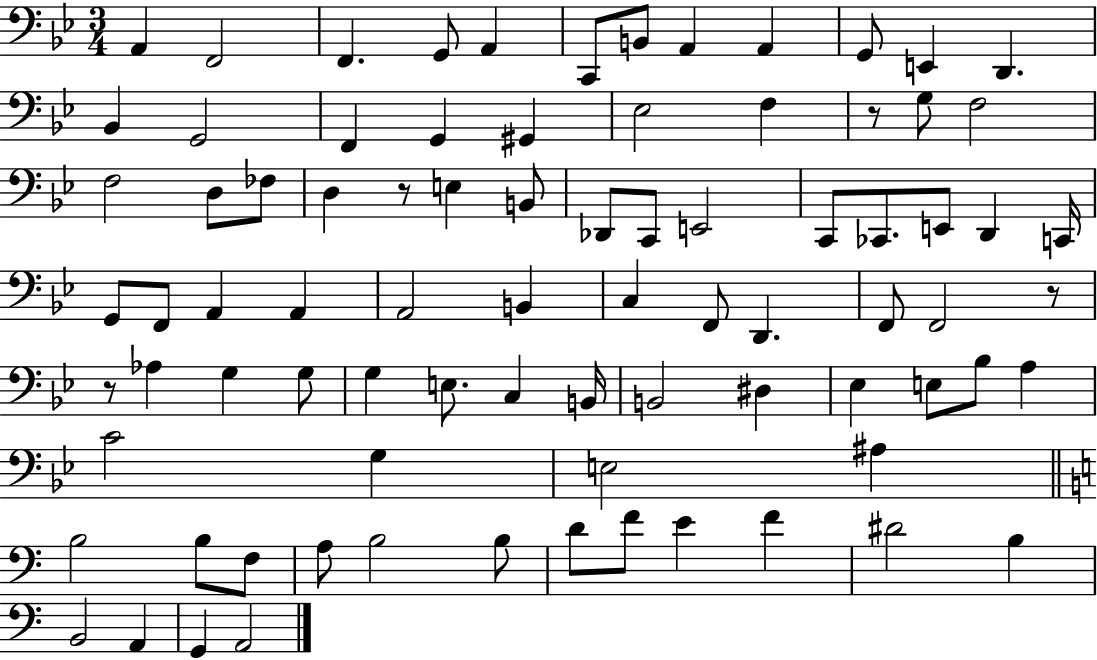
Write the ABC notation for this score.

X:1
T:
M:3/4
L:1/8
K:Bb clef=bass
A,,2 F,,4 | F,,3 G,, A,,2 | C,, =B,, A,,2 A,,2 | G,, =E,,2 D,,3 |
B,,2 G,,4 | F,,2 G,,2 ^G,,2 | E,4 F,2 | z G, F,4 |
F,4 D, _F, | D,2 z =E,2 =B,, | _D,, C,, =E,,4 | C,, _C,,3/2 =E,, D,,2 =C,,/2 |
G,, F,, A,,2 A,,2 | A,,4 =B,,2 | C,2 F,, D,,3 | F,, F,,4 z |
z _A,2 G,2 G, | G,2 =E,3/2 C,2 =B,,/2 | =B,,4 ^D,2 | E,2 =E, B, A,2 |
C4 G,2 | =E,4 ^A,2 ||
K:C clef=bass
B,4 B, F, | A, B,4 B, | D F E2 F2 | ^D4 B,2 |
B,,4 A,,2 | G,,2 A,,4 |]